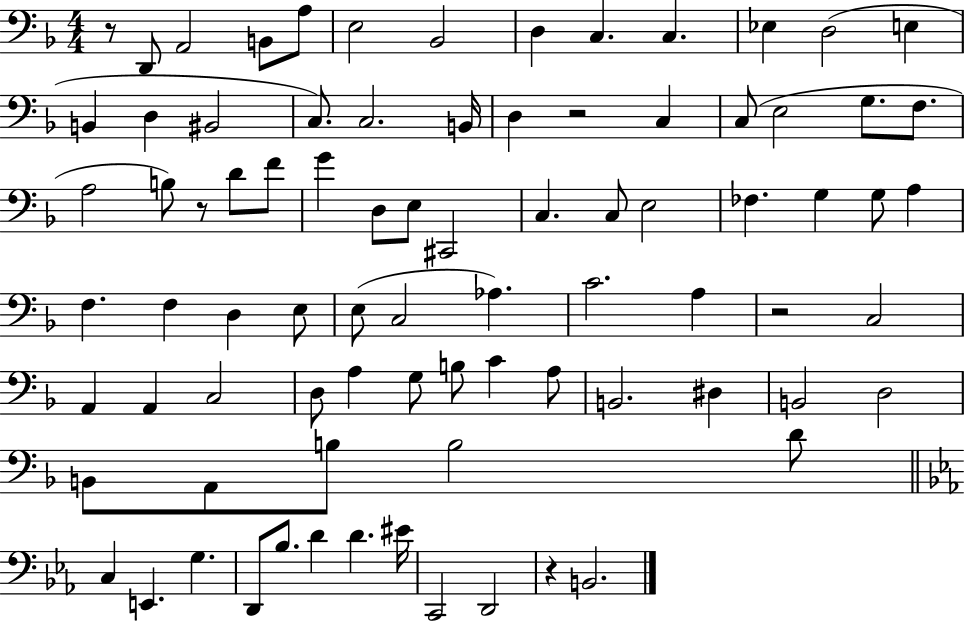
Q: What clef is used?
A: bass